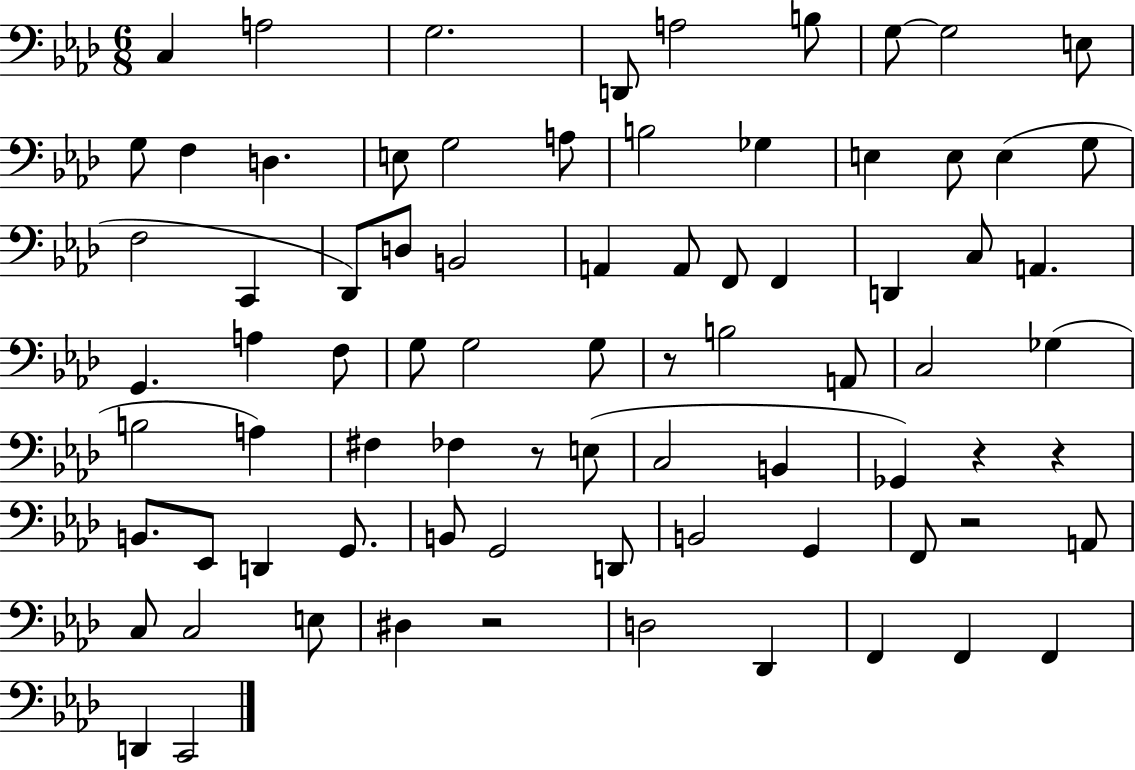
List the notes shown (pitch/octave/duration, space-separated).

C3/q A3/h G3/h. D2/e A3/h B3/e G3/e G3/h E3/e G3/e F3/q D3/q. E3/e G3/h A3/e B3/h Gb3/q E3/q E3/e E3/q G3/e F3/h C2/q Db2/e D3/e B2/h A2/q A2/e F2/e F2/q D2/q C3/e A2/q. G2/q. A3/q F3/e G3/e G3/h G3/e R/e B3/h A2/e C3/h Gb3/q B3/h A3/q F#3/q Fb3/q R/e E3/e C3/h B2/q Gb2/q R/q R/q B2/e. Eb2/e D2/q G2/e. B2/e G2/h D2/e B2/h G2/q F2/e R/h A2/e C3/e C3/h E3/e D#3/q R/h D3/h Db2/q F2/q F2/q F2/q D2/q C2/h